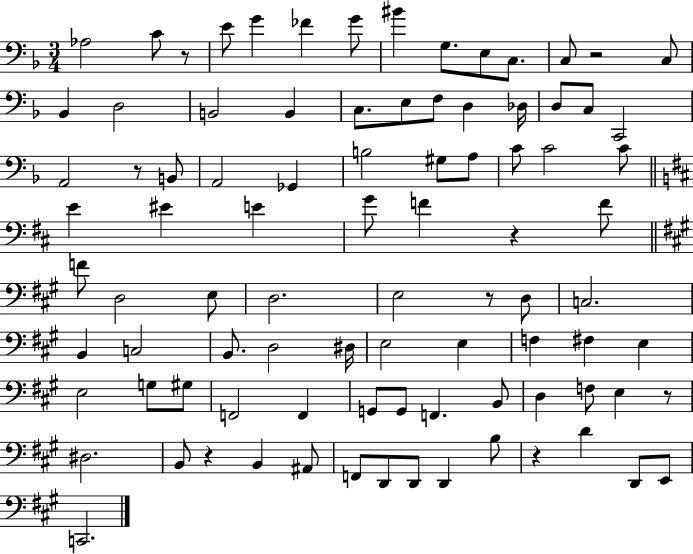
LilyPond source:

{
  \clef bass
  \numericTimeSignature
  \time 3/4
  \key f \major
  aes2 c'8 r8 | e'8 g'4 fes'4 g'8 | bis'4 g8. e8 c8. | c8 r2 c8 | \break bes,4 d2 | b,2 b,4 | c8. e8 f8 d4 des16 | d8 c8 c,2 | \break a,2 r8 b,8 | a,2 ges,4 | b2 gis8 a8 | c'8 c'2 c'8 | \break \bar "||" \break \key b \minor e'4 eis'4 e'4 | g'8 f'4 r4 f'8 | \bar "||" \break \key a \major f'8 d2 e8 | d2. | e2 r8 d8 | c2. | \break b,4 c2 | b,8. d2 dis16 | e2 e4 | f4 fis4 e4 | \break e2 g8 gis8 | f,2 f,4 | g,8 g,8 f,4. b,8 | d4 f8 e4 r8 | \break dis2. | b,8 r4 b,4 ais,8 | f,8 d,8 d,8 d,4 b8 | r4 d'4 d,8 e,8 | \break c,2. | \bar "|."
}